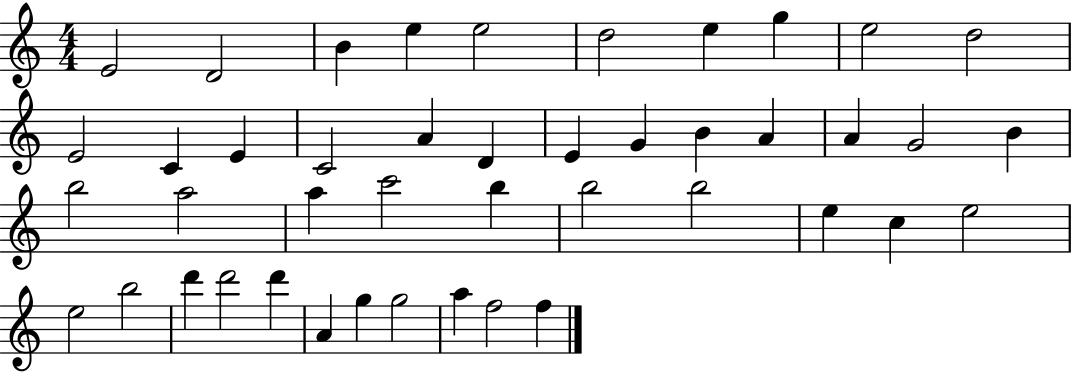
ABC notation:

X:1
T:
M:4/4
L:1/8
K:C
E4 D4 | B2 e2 e4 | d4 e2 g2 | e4 d4 |
E4 C2 E2 | C4 A2 D2 | E2 G2 B2 A2 | A2 G4 B2 |
b4 a4 | a2 c'4 b2 | b4 b4 | e2 c2 e4 |
e4 b4 | d'2 d'4 d'2 | A2 g2 g4 | a2 f4 f2 |]